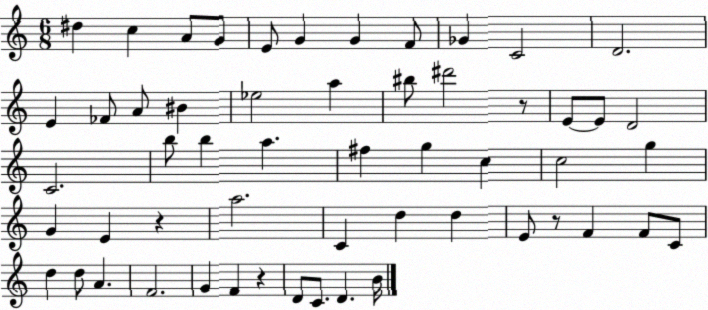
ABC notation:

X:1
T:
M:6/8
L:1/8
K:C
^d2 c2 A G | E G2 G2 F | _G2 C4 | D6 |
E2 _F A ^B2 | _e4 a2 | ^b ^d'4 z | E- E D4 |
C6 | b b2 a3 | ^f2 g2 c2 | c4 g2 |
G2 E2 z2 | a6 | C2 d2 d2 | E z F2 F C |
d2 d A3 | F6 | G2 F2 z2 | D C3/2 D3 B/2 |]